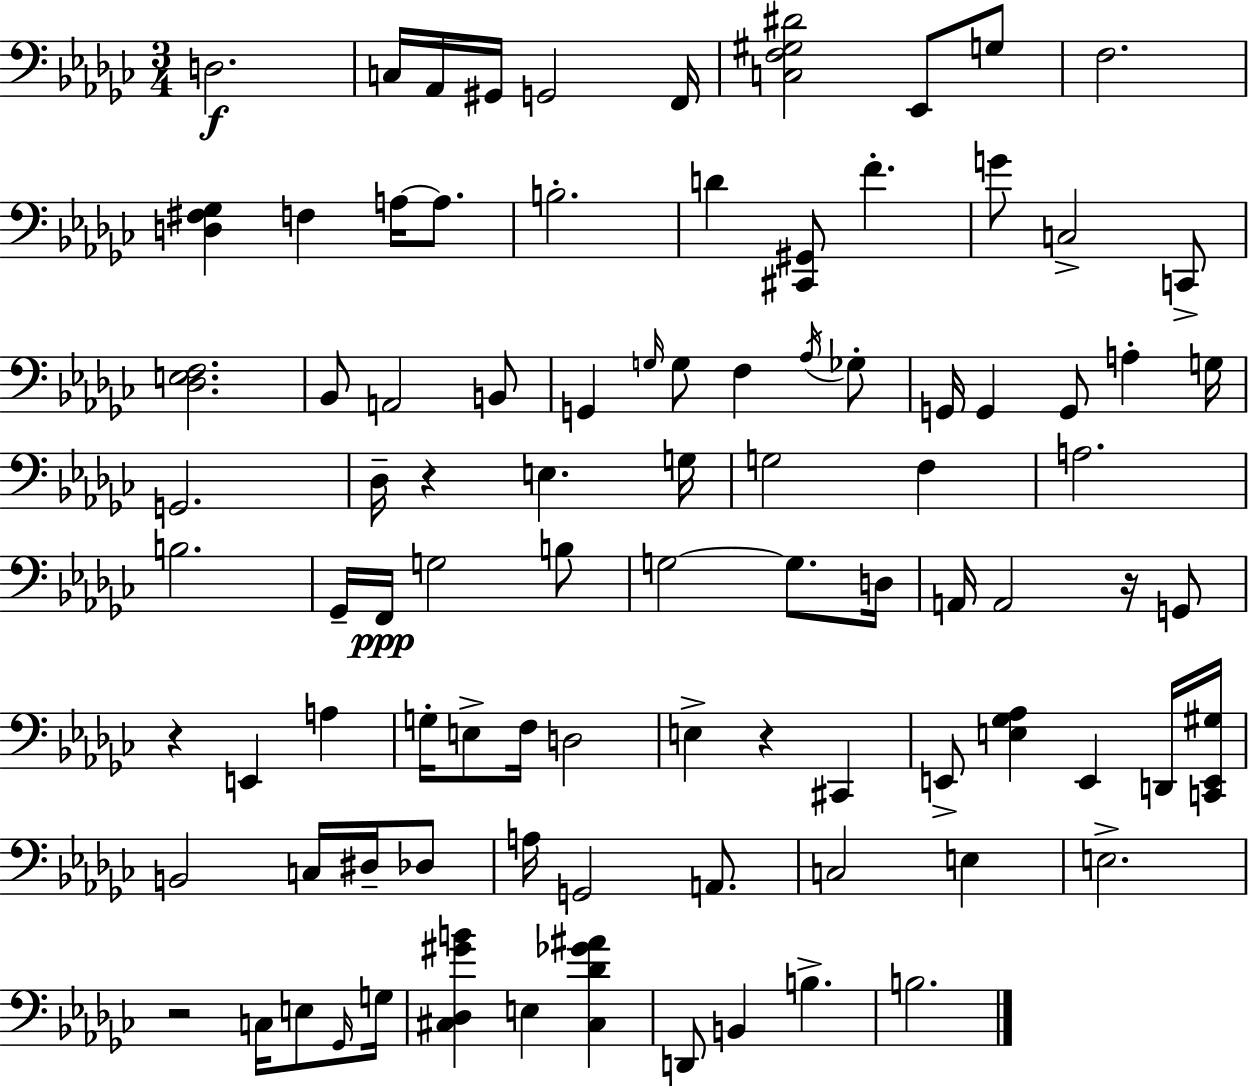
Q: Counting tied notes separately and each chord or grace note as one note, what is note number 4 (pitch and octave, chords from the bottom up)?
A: G#2